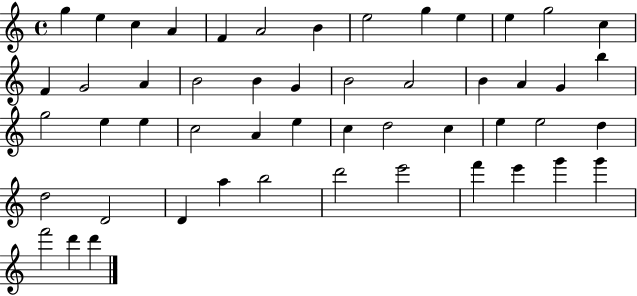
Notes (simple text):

G5/q E5/q C5/q A4/q F4/q A4/h B4/q E5/h G5/q E5/q E5/q G5/h C5/q F4/q G4/h A4/q B4/h B4/q G4/q B4/h A4/h B4/q A4/q G4/q B5/q G5/h E5/q E5/q C5/h A4/q E5/q C5/q D5/h C5/q E5/q E5/h D5/q D5/h D4/h D4/q A5/q B5/h D6/h E6/h F6/q E6/q G6/q G6/q F6/h D6/q D6/q